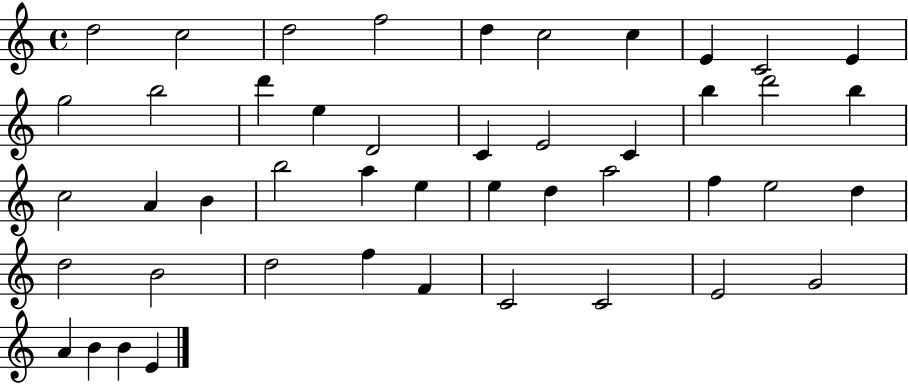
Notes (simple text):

D5/h C5/h D5/h F5/h D5/q C5/h C5/q E4/q C4/h E4/q G5/h B5/h D6/q E5/q D4/h C4/q E4/h C4/q B5/q D6/h B5/q C5/h A4/q B4/q B5/h A5/q E5/q E5/q D5/q A5/h F5/q E5/h D5/q D5/h B4/h D5/h F5/q F4/q C4/h C4/h E4/h G4/h A4/q B4/q B4/q E4/q